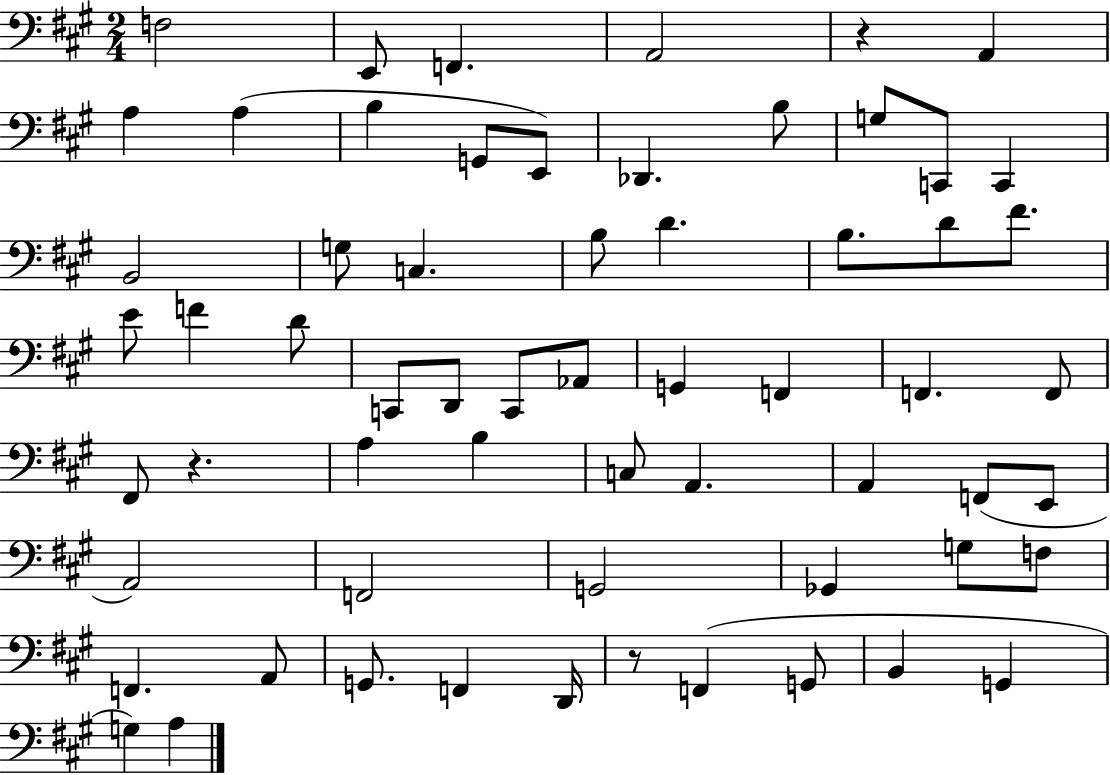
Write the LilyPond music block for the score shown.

{
  \clef bass
  \numericTimeSignature
  \time 2/4
  \key a \major
  f2 | e,8 f,4. | a,2 | r4 a,4 | \break a4 a4( | b4 g,8 e,8) | des,4. b8 | g8 c,8 c,4 | \break b,2 | g8 c4. | b8 d'4. | b8. d'8 fis'8. | \break e'8 f'4 d'8 | c,8 d,8 c,8 aes,8 | g,4 f,4 | f,4. f,8 | \break fis,8 r4. | a4 b4 | c8 a,4. | a,4 f,8( e,8 | \break a,2) | f,2 | g,2 | ges,4 g8 f8 | \break f,4. a,8 | g,8. f,4 d,16 | r8 f,4( g,8 | b,4 g,4 | \break g4) a4 | \bar "|."
}